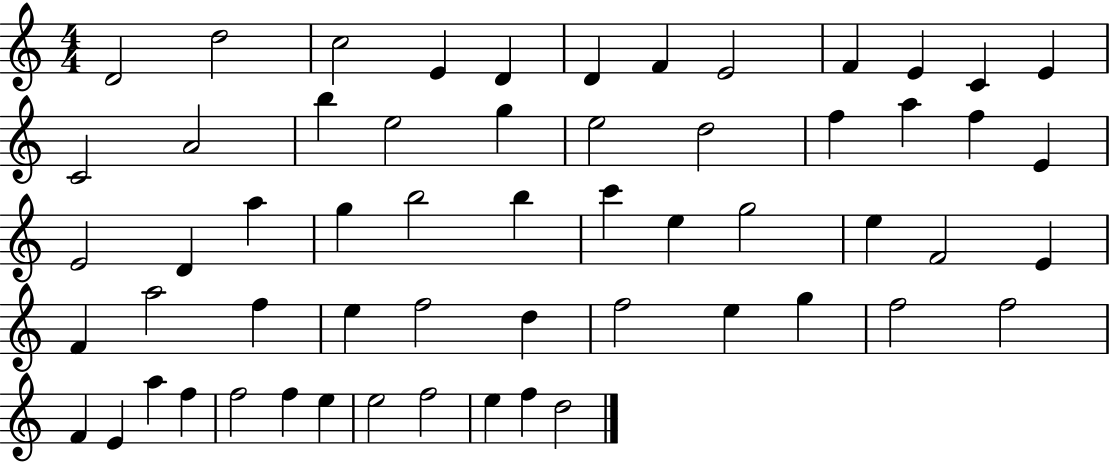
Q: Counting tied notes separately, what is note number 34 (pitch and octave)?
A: F4